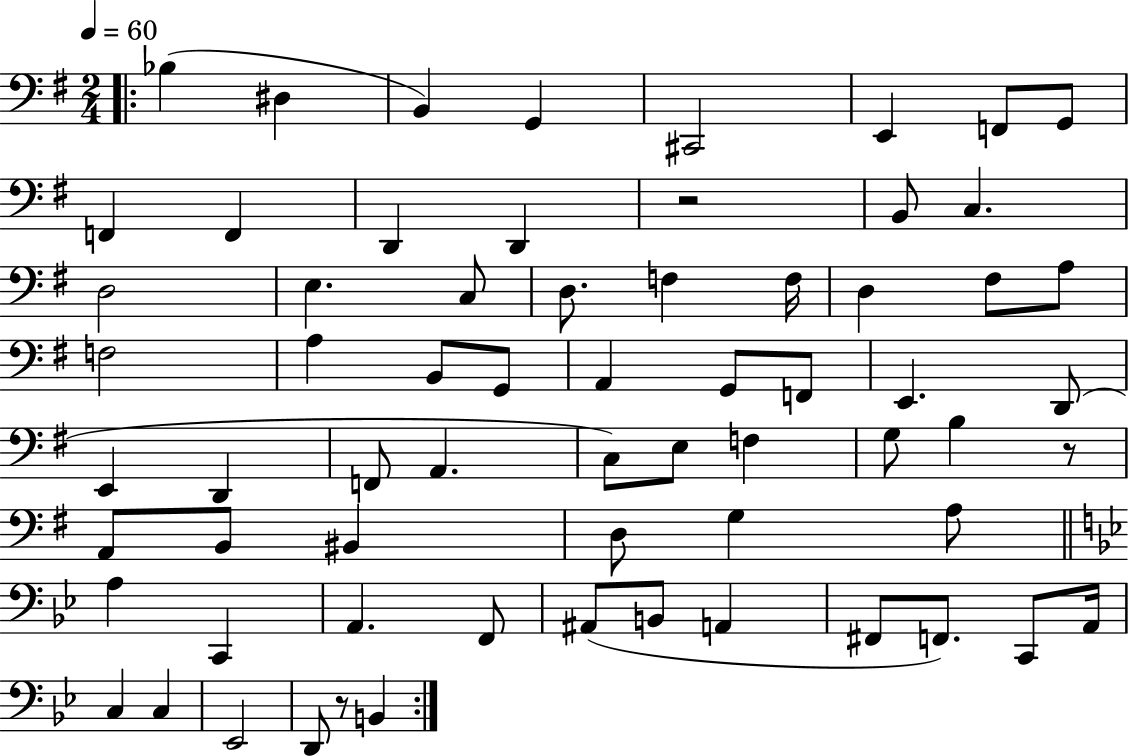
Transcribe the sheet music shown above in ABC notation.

X:1
T:
M:2/4
L:1/8
Q:1/4=60
K:G clef=bass
|: (_B,2 ^D,2 | B,,2) G,,2 | ^C,,4 | E,,2 =F,, G,, |
=F,,2 =F,,2 | D,,2 D,,2 | z4 | B,, C,3 |
D,4 | E,3 C, | D,3/2 =F,2 =F,/2 | D,2 F, A, |
=F,4 | A,2 B,, G,, | A,,2 G,, =F,, | E,,3 (D,, |
E,,2 D,,2 | =F,, A,,3 | C,) E, =F,2 | G, B,2 z |
A,, B,, ^B,,2 | D, G,2 A, ||
K:Bb clef=bass
A,2 C,,2 | A,,3 F,, | (^A,, =B,, =A,,2 | ^F,, =F,,3/2) C,, A,,/2 |
C,2 C,2 | E,,4 | D,, z =B,,2 :|